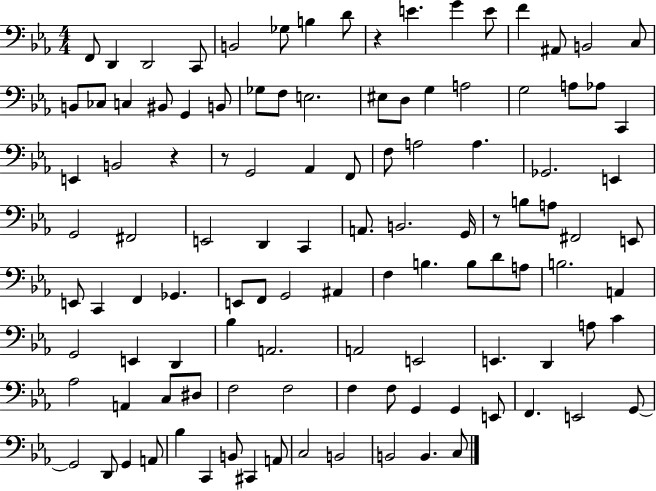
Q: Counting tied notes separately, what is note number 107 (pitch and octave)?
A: B2